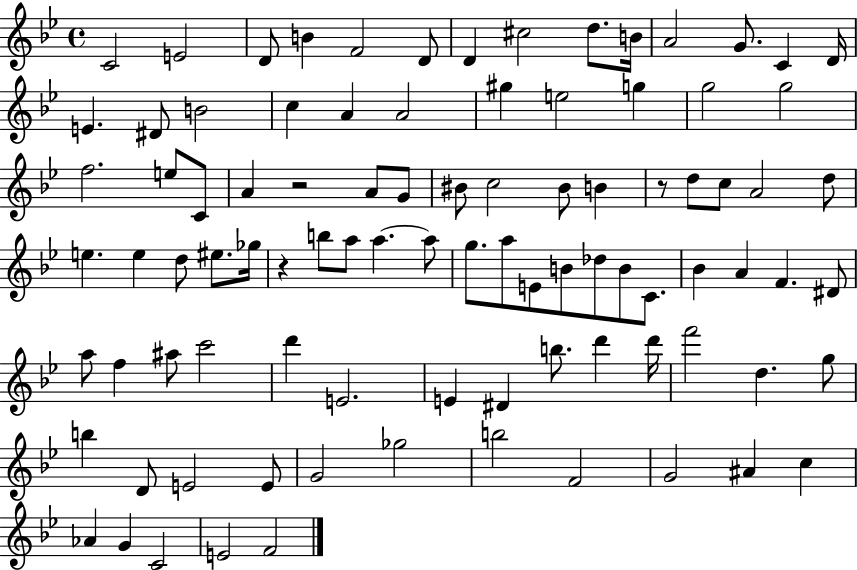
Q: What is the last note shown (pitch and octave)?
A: F4